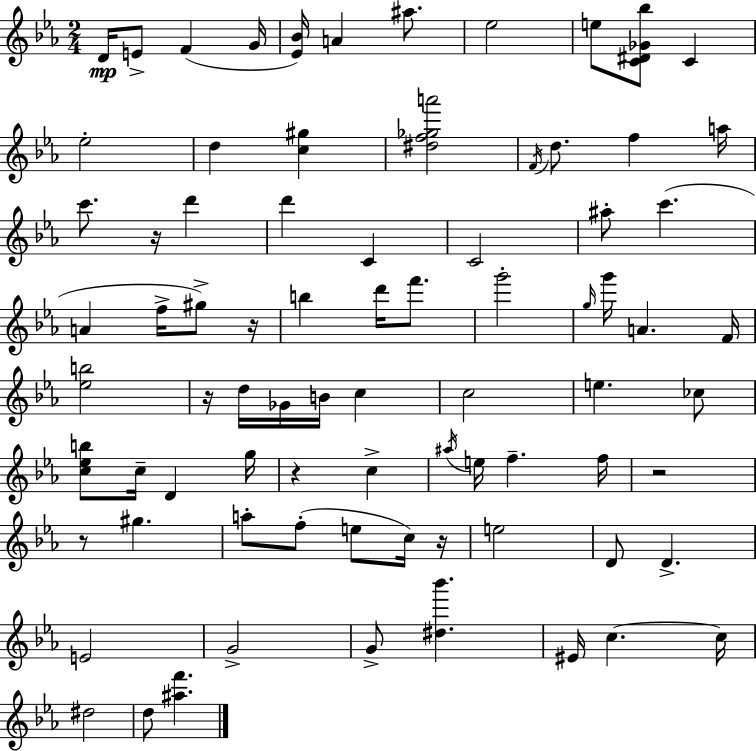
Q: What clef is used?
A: treble